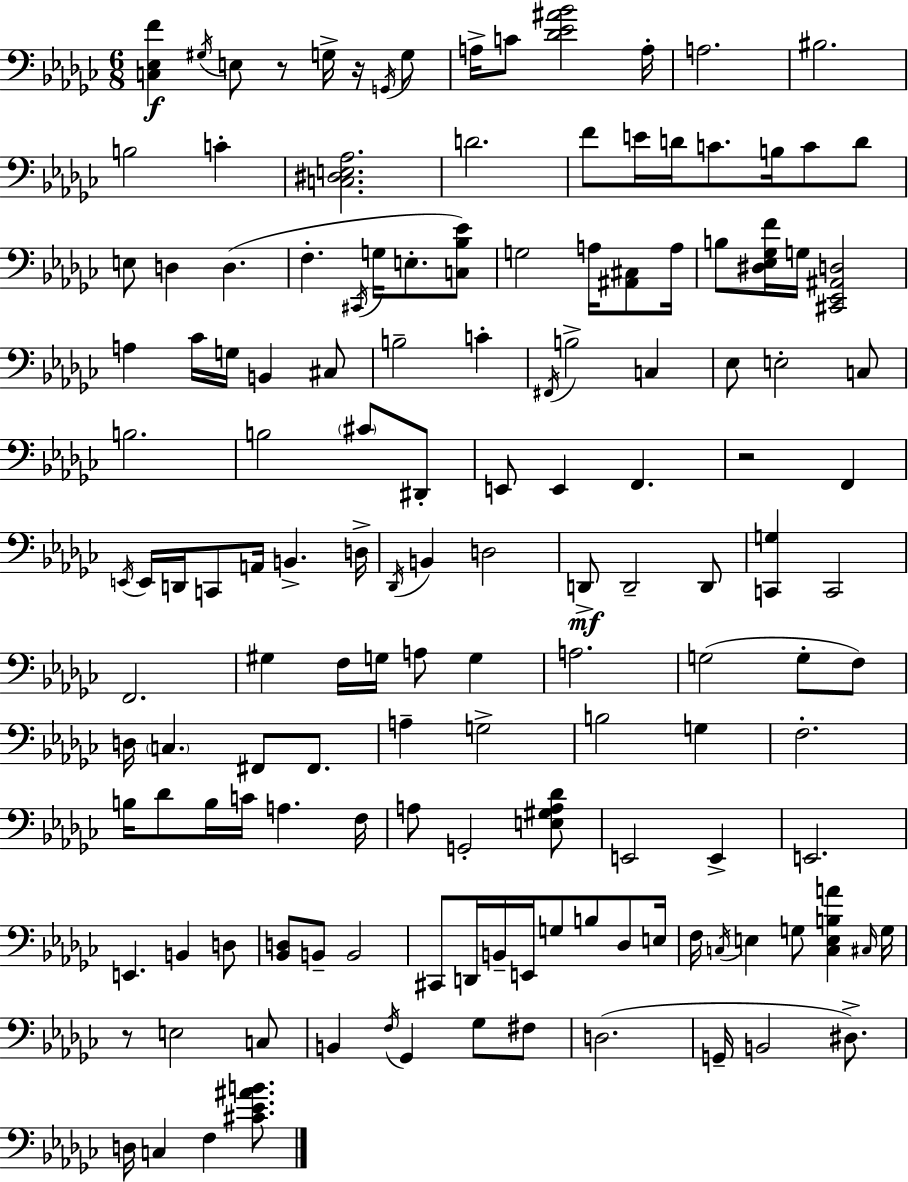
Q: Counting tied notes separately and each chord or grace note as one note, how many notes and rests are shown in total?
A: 146